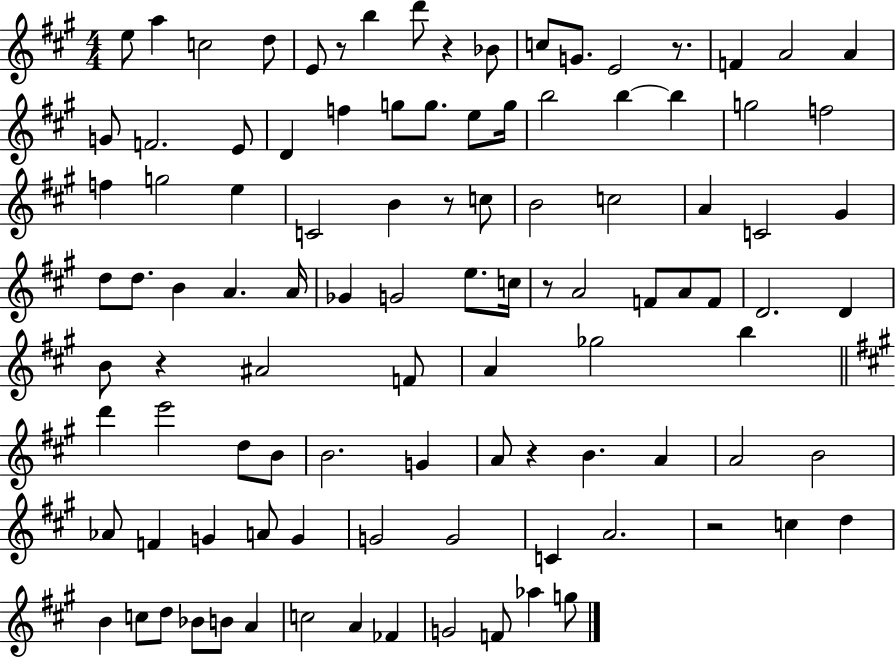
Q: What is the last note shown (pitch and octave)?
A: G5